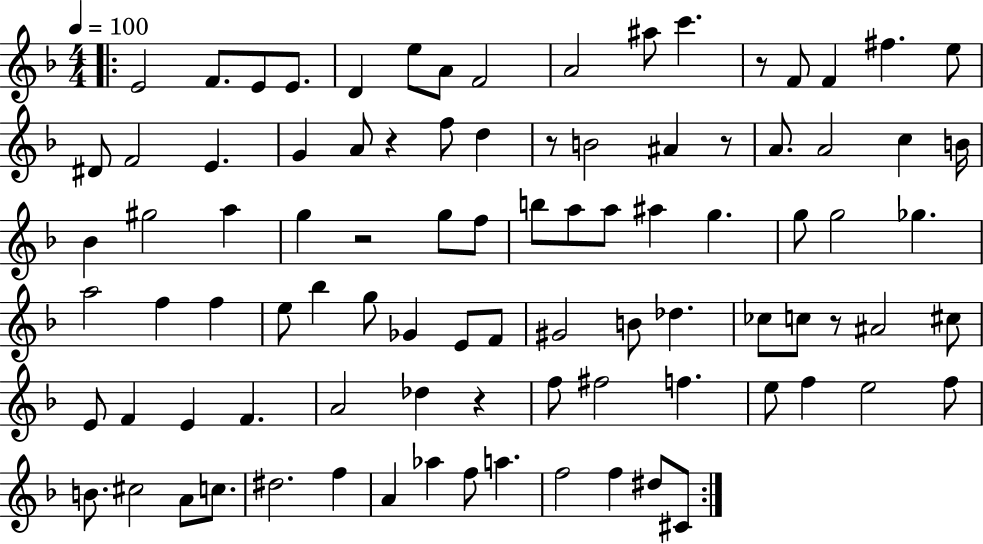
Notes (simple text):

E4/h F4/e. E4/e E4/e. D4/q E5/e A4/e F4/h A4/h A#5/e C6/q. R/e F4/e F4/q F#5/q. E5/e D#4/e F4/h E4/q. G4/q A4/e R/q F5/e D5/q R/e B4/h A#4/q R/e A4/e. A4/h C5/q B4/s Bb4/q G#5/h A5/q G5/q R/h G5/e F5/e B5/e A5/e A5/e A#5/q G5/q. G5/e G5/h Gb5/q. A5/h F5/q F5/q E5/e Bb5/q G5/e Gb4/q E4/e F4/e G#4/h B4/e Db5/q. Cb5/e C5/e R/e A#4/h C#5/e E4/e F4/q E4/q F4/q. A4/h Db5/q R/q F5/e F#5/h F5/q. E5/e F5/q E5/h F5/e B4/e. C#5/h A4/e C5/e. D#5/h. F5/q A4/q Ab5/q F5/e A5/q. F5/h F5/q D#5/e C#4/e